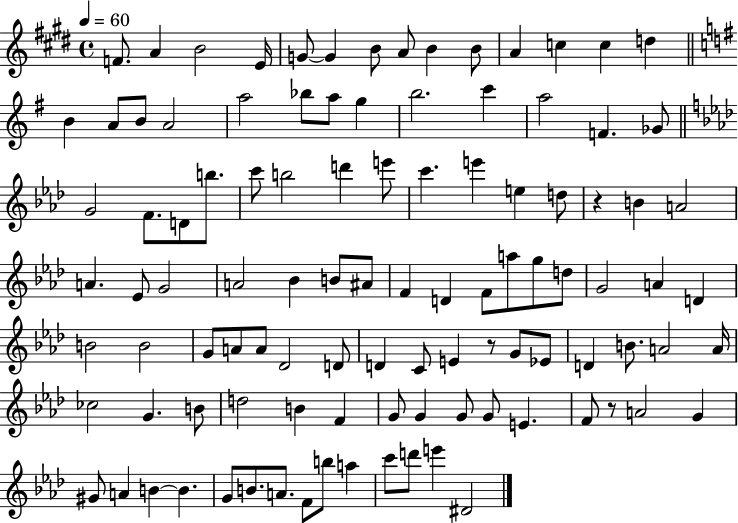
X:1
T:
M:C
L:1/8
Q:1/4=60
K:E
=F3/2 A2 B4 E/2 | =G- =G2 B A B2 B | A2 =c2 =c2 =d2 ||
K:Em
B2 A B A4 | a4 _b a g2 | b6 c'2 | a4 =F3 _G ||
K:Ab
G4 F3/2 =D =b3/2 | c' =b4 =d'2 =e' | c'3 =e'2 =e2 =d | z2 =B2 =A4 |
=A3 E G4 | =A4 B2 =B ^A | F2 =D2 F =a g =d | G4 =A2 =D2 |
=B4 =B4 | G =A =A D4 =D | =D2 C =E2 z G _E | =D2 =B3/2 =A4 =A/2 |
_c4 G3 =B | =d4 =B2 F2 | G G2 G G =E3 | F z =A4 G2 |
^G =A2 =B2- =B3 | G =B3/2 =A3/2 F =b =a2 | c' =d' =e'2 ^D4 |]